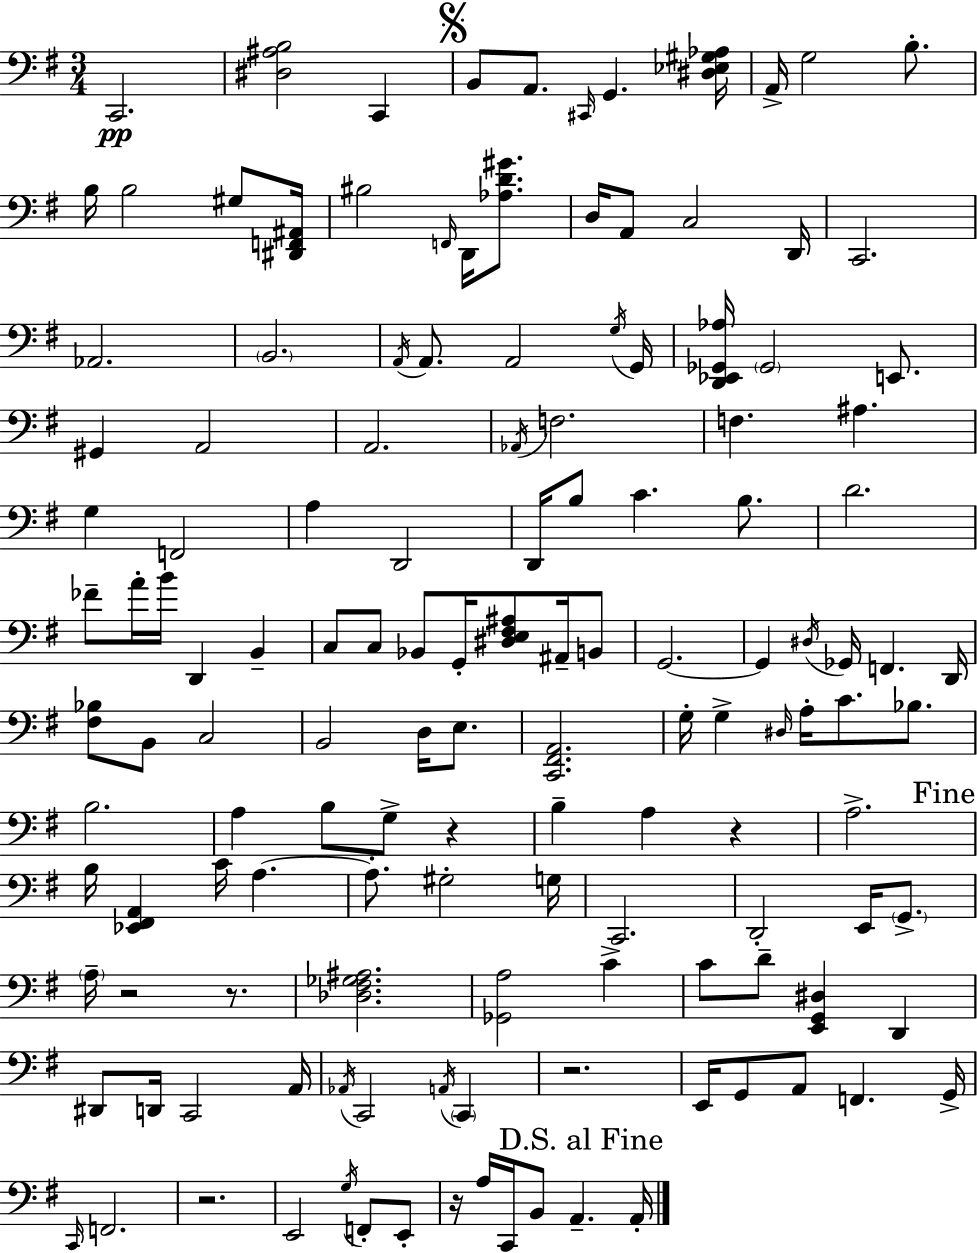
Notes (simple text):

C2/h. [D#3,A#3,B3]/h C2/q B2/e A2/e. {C#2/s} G2/q. [D#3,Eb3,G#3,Ab3]/s A2/s G3/h B3/e. B3/s B3/h G#3/e [D#2,F2,A#2]/s B#3/h {F2/s} D2/s [Ab3,D4,G#4]/e. D3/s A2/e C3/h D2/s C2/h. Ab2/h. B2/h. {A2/s} A2/e. A2/h {G3/s} G2/s [D2,Eb2,Gb2,Ab3]/s Gb2/h E2/e. G#2/q A2/h A2/h. {Ab2/s} F3/h. F3/q. A#3/q. G3/q F2/h A3/q D2/h D2/s B3/e C4/q. B3/e. D4/h. Fb4/e A4/s B4/s D2/q B2/q C3/e C3/e Bb2/e G2/s [D#3,E3,F#3,A#3]/e A#2/s B2/e G2/h. G2/q {D#3/s} Gb2/s F2/q. D2/s [F#3,Bb3]/e B2/e C3/h B2/h D3/s E3/e. [C2,F#2,A2]/h. G3/s G3/q {D#3/s} A3/s C4/e. Bb3/e. B3/h. A3/q B3/e G3/e R/q B3/q A3/q R/q A3/h. B3/s [Eb2,F#2,A2]/q C4/s A3/q. A3/e. G#3/h G3/s C2/h. D2/h E2/s G2/e. A3/s R/h R/e. [Db3,F#3,Gb3,A#3]/h. [Gb2,A3]/h C4/q C4/e D4/e [E2,G2,D#3]/q D2/q D#2/e D2/s C2/h A2/s {Ab2/s} C2/h {A2/s} C2/q R/h. E2/s G2/e A2/e F2/q. G2/s {C2/s} F2/h. R/h. E2/h {G3/s} F2/e E2/e R/s A3/s C2/s B2/e A2/q. A2/s